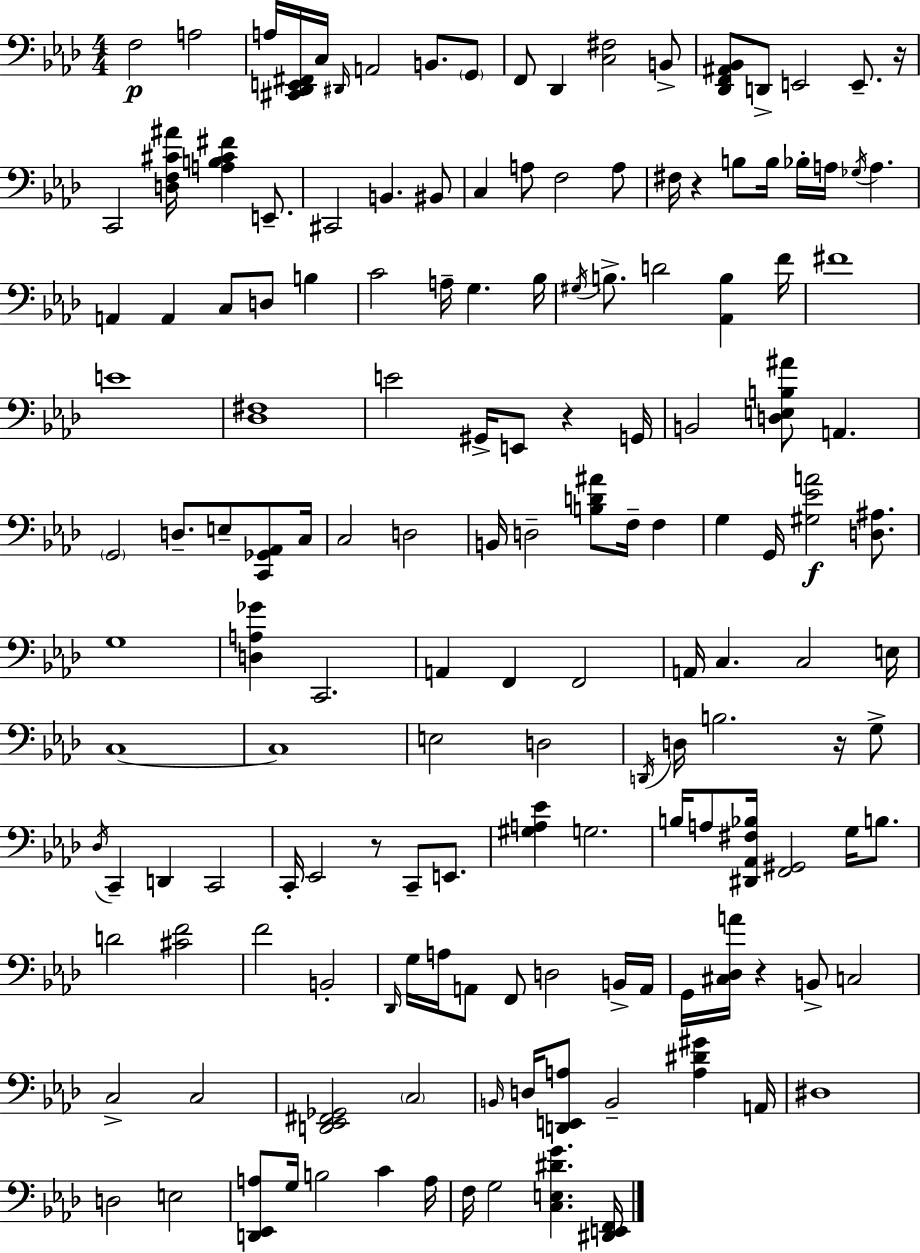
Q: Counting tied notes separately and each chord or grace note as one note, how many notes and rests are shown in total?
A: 153